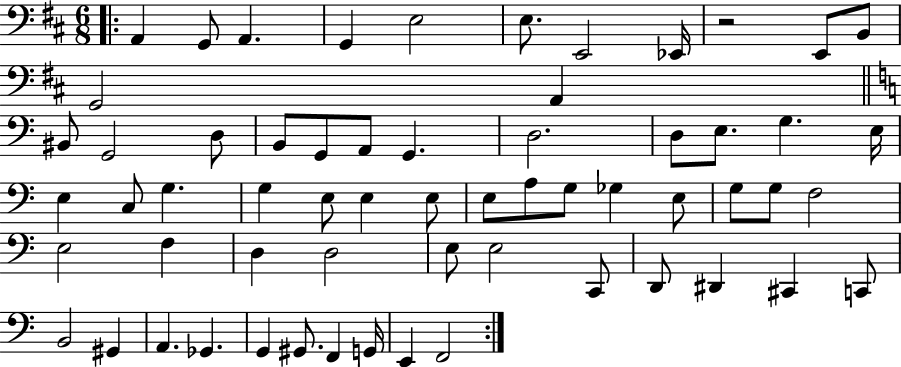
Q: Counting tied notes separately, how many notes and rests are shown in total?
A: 61